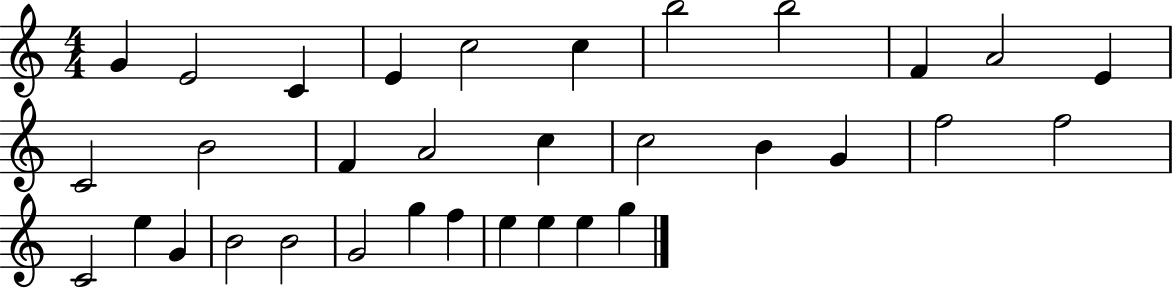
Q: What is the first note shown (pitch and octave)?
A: G4